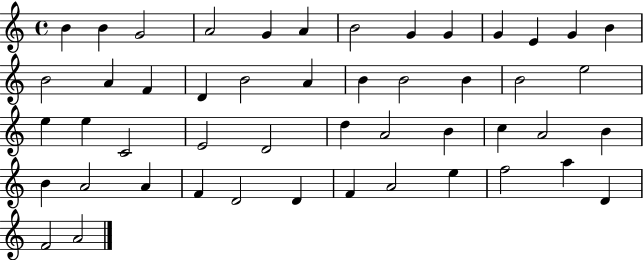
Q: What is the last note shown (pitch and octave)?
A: A4